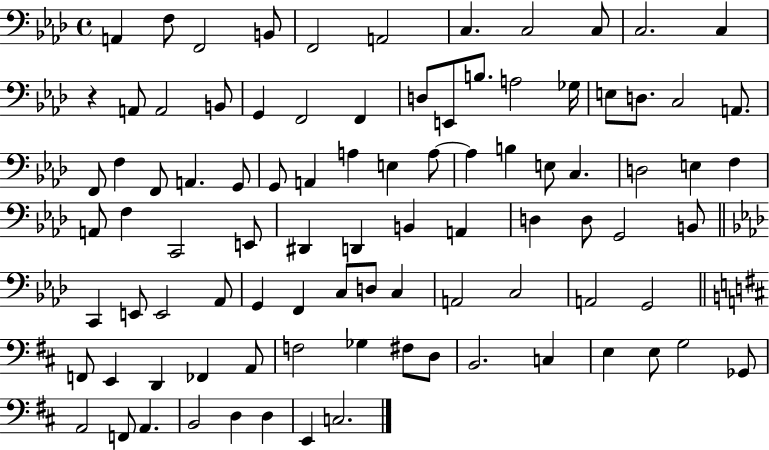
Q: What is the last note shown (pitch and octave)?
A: C3